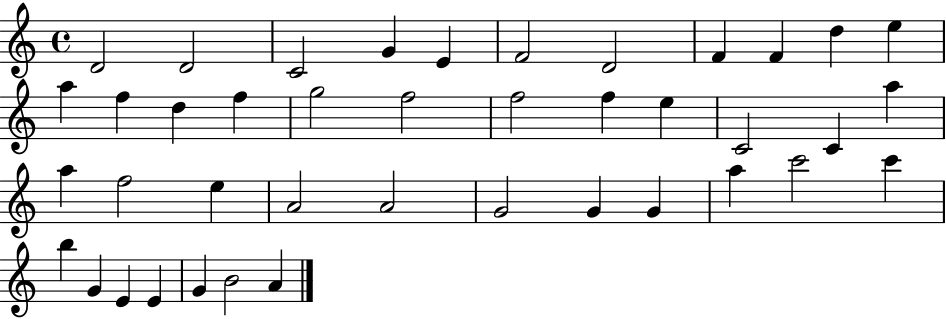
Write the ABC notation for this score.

X:1
T:
M:C
L:1/8
K:C
D4 D4 | C4 G2 E2 | F4 D4 | F2 F2 d2 e2 |
a2 f2 d2 f2 | g4 f4 | f4 f2 e2 | C4 C2 a2 |
a2 f4 e2 | A4 A4 | G4 G2 G2 | a2 c'4 c'2 |
b2 G2 E2 E2 | G2 B4 A2 |]